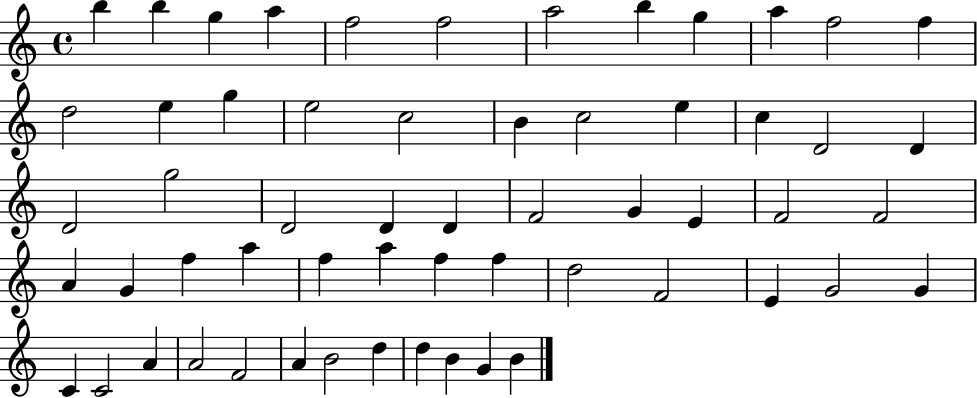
X:1
T:
M:C
L:1/8
K:C
b2 b2 g2 a2 | f4 f4 | a4 b2 g2 | a2 f4 f2 |
d4 e2 g2 | e4 c4 | B2 c4 e2 | c2 D4 D2 |
D4 g4 | D4 D2 D2 | F4 G2 E2 | F4 F4 |
A2 G2 f2 a2 | f2 a2 f2 f2 | d4 F4 | E2 G4 G2 |
C2 C4 A2 | A4 F4 | A2 B4 d2 | d2 B2 G2 B2 |]